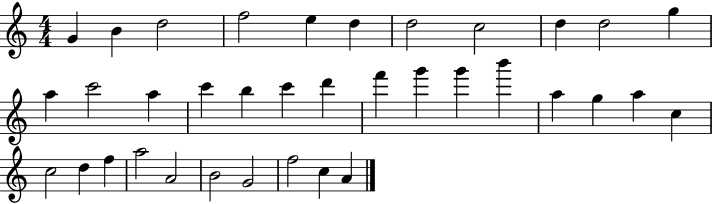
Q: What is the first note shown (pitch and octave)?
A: G4